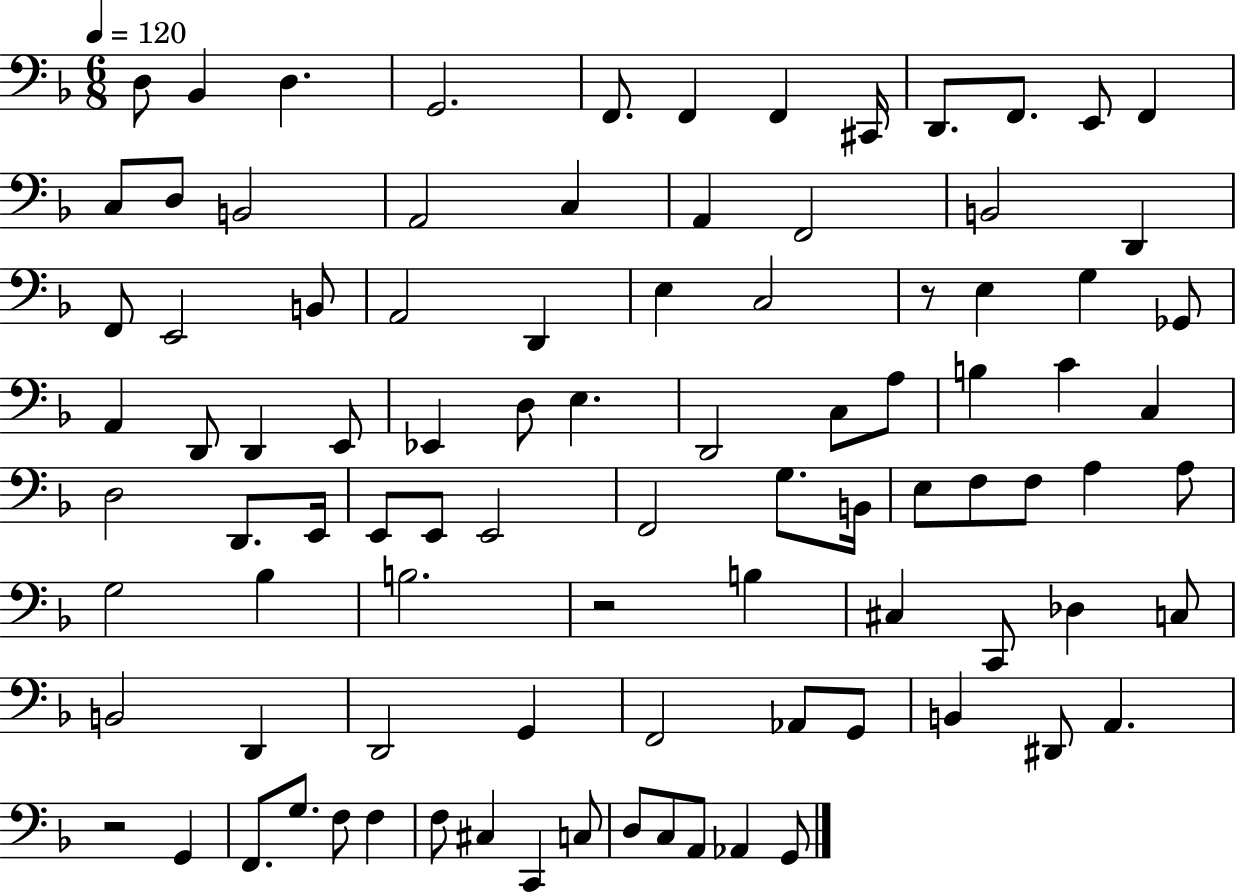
D3/e Bb2/q D3/q. G2/h. F2/e. F2/q F2/q C#2/s D2/e. F2/e. E2/e F2/q C3/e D3/e B2/h A2/h C3/q A2/q F2/h B2/h D2/q F2/e E2/h B2/e A2/h D2/q E3/q C3/h R/e E3/q G3/q Gb2/e A2/q D2/e D2/q E2/e Eb2/q D3/e E3/q. D2/h C3/e A3/e B3/q C4/q C3/q D3/h D2/e. E2/s E2/e E2/e E2/h F2/h G3/e. B2/s E3/e F3/e F3/e A3/q A3/e G3/h Bb3/q B3/h. R/h B3/q C#3/q C2/e Db3/q C3/e B2/h D2/q D2/h G2/q F2/h Ab2/e G2/e B2/q D#2/e A2/q. R/h G2/q F2/e. G3/e. F3/e F3/q F3/e C#3/q C2/q C3/e D3/e C3/e A2/e Ab2/q G2/e